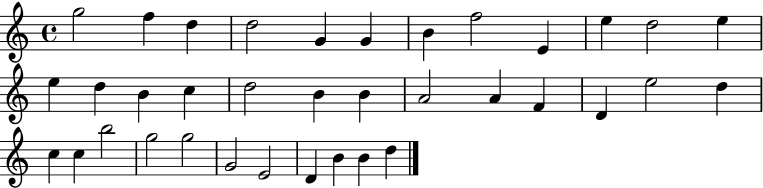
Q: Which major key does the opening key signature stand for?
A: C major